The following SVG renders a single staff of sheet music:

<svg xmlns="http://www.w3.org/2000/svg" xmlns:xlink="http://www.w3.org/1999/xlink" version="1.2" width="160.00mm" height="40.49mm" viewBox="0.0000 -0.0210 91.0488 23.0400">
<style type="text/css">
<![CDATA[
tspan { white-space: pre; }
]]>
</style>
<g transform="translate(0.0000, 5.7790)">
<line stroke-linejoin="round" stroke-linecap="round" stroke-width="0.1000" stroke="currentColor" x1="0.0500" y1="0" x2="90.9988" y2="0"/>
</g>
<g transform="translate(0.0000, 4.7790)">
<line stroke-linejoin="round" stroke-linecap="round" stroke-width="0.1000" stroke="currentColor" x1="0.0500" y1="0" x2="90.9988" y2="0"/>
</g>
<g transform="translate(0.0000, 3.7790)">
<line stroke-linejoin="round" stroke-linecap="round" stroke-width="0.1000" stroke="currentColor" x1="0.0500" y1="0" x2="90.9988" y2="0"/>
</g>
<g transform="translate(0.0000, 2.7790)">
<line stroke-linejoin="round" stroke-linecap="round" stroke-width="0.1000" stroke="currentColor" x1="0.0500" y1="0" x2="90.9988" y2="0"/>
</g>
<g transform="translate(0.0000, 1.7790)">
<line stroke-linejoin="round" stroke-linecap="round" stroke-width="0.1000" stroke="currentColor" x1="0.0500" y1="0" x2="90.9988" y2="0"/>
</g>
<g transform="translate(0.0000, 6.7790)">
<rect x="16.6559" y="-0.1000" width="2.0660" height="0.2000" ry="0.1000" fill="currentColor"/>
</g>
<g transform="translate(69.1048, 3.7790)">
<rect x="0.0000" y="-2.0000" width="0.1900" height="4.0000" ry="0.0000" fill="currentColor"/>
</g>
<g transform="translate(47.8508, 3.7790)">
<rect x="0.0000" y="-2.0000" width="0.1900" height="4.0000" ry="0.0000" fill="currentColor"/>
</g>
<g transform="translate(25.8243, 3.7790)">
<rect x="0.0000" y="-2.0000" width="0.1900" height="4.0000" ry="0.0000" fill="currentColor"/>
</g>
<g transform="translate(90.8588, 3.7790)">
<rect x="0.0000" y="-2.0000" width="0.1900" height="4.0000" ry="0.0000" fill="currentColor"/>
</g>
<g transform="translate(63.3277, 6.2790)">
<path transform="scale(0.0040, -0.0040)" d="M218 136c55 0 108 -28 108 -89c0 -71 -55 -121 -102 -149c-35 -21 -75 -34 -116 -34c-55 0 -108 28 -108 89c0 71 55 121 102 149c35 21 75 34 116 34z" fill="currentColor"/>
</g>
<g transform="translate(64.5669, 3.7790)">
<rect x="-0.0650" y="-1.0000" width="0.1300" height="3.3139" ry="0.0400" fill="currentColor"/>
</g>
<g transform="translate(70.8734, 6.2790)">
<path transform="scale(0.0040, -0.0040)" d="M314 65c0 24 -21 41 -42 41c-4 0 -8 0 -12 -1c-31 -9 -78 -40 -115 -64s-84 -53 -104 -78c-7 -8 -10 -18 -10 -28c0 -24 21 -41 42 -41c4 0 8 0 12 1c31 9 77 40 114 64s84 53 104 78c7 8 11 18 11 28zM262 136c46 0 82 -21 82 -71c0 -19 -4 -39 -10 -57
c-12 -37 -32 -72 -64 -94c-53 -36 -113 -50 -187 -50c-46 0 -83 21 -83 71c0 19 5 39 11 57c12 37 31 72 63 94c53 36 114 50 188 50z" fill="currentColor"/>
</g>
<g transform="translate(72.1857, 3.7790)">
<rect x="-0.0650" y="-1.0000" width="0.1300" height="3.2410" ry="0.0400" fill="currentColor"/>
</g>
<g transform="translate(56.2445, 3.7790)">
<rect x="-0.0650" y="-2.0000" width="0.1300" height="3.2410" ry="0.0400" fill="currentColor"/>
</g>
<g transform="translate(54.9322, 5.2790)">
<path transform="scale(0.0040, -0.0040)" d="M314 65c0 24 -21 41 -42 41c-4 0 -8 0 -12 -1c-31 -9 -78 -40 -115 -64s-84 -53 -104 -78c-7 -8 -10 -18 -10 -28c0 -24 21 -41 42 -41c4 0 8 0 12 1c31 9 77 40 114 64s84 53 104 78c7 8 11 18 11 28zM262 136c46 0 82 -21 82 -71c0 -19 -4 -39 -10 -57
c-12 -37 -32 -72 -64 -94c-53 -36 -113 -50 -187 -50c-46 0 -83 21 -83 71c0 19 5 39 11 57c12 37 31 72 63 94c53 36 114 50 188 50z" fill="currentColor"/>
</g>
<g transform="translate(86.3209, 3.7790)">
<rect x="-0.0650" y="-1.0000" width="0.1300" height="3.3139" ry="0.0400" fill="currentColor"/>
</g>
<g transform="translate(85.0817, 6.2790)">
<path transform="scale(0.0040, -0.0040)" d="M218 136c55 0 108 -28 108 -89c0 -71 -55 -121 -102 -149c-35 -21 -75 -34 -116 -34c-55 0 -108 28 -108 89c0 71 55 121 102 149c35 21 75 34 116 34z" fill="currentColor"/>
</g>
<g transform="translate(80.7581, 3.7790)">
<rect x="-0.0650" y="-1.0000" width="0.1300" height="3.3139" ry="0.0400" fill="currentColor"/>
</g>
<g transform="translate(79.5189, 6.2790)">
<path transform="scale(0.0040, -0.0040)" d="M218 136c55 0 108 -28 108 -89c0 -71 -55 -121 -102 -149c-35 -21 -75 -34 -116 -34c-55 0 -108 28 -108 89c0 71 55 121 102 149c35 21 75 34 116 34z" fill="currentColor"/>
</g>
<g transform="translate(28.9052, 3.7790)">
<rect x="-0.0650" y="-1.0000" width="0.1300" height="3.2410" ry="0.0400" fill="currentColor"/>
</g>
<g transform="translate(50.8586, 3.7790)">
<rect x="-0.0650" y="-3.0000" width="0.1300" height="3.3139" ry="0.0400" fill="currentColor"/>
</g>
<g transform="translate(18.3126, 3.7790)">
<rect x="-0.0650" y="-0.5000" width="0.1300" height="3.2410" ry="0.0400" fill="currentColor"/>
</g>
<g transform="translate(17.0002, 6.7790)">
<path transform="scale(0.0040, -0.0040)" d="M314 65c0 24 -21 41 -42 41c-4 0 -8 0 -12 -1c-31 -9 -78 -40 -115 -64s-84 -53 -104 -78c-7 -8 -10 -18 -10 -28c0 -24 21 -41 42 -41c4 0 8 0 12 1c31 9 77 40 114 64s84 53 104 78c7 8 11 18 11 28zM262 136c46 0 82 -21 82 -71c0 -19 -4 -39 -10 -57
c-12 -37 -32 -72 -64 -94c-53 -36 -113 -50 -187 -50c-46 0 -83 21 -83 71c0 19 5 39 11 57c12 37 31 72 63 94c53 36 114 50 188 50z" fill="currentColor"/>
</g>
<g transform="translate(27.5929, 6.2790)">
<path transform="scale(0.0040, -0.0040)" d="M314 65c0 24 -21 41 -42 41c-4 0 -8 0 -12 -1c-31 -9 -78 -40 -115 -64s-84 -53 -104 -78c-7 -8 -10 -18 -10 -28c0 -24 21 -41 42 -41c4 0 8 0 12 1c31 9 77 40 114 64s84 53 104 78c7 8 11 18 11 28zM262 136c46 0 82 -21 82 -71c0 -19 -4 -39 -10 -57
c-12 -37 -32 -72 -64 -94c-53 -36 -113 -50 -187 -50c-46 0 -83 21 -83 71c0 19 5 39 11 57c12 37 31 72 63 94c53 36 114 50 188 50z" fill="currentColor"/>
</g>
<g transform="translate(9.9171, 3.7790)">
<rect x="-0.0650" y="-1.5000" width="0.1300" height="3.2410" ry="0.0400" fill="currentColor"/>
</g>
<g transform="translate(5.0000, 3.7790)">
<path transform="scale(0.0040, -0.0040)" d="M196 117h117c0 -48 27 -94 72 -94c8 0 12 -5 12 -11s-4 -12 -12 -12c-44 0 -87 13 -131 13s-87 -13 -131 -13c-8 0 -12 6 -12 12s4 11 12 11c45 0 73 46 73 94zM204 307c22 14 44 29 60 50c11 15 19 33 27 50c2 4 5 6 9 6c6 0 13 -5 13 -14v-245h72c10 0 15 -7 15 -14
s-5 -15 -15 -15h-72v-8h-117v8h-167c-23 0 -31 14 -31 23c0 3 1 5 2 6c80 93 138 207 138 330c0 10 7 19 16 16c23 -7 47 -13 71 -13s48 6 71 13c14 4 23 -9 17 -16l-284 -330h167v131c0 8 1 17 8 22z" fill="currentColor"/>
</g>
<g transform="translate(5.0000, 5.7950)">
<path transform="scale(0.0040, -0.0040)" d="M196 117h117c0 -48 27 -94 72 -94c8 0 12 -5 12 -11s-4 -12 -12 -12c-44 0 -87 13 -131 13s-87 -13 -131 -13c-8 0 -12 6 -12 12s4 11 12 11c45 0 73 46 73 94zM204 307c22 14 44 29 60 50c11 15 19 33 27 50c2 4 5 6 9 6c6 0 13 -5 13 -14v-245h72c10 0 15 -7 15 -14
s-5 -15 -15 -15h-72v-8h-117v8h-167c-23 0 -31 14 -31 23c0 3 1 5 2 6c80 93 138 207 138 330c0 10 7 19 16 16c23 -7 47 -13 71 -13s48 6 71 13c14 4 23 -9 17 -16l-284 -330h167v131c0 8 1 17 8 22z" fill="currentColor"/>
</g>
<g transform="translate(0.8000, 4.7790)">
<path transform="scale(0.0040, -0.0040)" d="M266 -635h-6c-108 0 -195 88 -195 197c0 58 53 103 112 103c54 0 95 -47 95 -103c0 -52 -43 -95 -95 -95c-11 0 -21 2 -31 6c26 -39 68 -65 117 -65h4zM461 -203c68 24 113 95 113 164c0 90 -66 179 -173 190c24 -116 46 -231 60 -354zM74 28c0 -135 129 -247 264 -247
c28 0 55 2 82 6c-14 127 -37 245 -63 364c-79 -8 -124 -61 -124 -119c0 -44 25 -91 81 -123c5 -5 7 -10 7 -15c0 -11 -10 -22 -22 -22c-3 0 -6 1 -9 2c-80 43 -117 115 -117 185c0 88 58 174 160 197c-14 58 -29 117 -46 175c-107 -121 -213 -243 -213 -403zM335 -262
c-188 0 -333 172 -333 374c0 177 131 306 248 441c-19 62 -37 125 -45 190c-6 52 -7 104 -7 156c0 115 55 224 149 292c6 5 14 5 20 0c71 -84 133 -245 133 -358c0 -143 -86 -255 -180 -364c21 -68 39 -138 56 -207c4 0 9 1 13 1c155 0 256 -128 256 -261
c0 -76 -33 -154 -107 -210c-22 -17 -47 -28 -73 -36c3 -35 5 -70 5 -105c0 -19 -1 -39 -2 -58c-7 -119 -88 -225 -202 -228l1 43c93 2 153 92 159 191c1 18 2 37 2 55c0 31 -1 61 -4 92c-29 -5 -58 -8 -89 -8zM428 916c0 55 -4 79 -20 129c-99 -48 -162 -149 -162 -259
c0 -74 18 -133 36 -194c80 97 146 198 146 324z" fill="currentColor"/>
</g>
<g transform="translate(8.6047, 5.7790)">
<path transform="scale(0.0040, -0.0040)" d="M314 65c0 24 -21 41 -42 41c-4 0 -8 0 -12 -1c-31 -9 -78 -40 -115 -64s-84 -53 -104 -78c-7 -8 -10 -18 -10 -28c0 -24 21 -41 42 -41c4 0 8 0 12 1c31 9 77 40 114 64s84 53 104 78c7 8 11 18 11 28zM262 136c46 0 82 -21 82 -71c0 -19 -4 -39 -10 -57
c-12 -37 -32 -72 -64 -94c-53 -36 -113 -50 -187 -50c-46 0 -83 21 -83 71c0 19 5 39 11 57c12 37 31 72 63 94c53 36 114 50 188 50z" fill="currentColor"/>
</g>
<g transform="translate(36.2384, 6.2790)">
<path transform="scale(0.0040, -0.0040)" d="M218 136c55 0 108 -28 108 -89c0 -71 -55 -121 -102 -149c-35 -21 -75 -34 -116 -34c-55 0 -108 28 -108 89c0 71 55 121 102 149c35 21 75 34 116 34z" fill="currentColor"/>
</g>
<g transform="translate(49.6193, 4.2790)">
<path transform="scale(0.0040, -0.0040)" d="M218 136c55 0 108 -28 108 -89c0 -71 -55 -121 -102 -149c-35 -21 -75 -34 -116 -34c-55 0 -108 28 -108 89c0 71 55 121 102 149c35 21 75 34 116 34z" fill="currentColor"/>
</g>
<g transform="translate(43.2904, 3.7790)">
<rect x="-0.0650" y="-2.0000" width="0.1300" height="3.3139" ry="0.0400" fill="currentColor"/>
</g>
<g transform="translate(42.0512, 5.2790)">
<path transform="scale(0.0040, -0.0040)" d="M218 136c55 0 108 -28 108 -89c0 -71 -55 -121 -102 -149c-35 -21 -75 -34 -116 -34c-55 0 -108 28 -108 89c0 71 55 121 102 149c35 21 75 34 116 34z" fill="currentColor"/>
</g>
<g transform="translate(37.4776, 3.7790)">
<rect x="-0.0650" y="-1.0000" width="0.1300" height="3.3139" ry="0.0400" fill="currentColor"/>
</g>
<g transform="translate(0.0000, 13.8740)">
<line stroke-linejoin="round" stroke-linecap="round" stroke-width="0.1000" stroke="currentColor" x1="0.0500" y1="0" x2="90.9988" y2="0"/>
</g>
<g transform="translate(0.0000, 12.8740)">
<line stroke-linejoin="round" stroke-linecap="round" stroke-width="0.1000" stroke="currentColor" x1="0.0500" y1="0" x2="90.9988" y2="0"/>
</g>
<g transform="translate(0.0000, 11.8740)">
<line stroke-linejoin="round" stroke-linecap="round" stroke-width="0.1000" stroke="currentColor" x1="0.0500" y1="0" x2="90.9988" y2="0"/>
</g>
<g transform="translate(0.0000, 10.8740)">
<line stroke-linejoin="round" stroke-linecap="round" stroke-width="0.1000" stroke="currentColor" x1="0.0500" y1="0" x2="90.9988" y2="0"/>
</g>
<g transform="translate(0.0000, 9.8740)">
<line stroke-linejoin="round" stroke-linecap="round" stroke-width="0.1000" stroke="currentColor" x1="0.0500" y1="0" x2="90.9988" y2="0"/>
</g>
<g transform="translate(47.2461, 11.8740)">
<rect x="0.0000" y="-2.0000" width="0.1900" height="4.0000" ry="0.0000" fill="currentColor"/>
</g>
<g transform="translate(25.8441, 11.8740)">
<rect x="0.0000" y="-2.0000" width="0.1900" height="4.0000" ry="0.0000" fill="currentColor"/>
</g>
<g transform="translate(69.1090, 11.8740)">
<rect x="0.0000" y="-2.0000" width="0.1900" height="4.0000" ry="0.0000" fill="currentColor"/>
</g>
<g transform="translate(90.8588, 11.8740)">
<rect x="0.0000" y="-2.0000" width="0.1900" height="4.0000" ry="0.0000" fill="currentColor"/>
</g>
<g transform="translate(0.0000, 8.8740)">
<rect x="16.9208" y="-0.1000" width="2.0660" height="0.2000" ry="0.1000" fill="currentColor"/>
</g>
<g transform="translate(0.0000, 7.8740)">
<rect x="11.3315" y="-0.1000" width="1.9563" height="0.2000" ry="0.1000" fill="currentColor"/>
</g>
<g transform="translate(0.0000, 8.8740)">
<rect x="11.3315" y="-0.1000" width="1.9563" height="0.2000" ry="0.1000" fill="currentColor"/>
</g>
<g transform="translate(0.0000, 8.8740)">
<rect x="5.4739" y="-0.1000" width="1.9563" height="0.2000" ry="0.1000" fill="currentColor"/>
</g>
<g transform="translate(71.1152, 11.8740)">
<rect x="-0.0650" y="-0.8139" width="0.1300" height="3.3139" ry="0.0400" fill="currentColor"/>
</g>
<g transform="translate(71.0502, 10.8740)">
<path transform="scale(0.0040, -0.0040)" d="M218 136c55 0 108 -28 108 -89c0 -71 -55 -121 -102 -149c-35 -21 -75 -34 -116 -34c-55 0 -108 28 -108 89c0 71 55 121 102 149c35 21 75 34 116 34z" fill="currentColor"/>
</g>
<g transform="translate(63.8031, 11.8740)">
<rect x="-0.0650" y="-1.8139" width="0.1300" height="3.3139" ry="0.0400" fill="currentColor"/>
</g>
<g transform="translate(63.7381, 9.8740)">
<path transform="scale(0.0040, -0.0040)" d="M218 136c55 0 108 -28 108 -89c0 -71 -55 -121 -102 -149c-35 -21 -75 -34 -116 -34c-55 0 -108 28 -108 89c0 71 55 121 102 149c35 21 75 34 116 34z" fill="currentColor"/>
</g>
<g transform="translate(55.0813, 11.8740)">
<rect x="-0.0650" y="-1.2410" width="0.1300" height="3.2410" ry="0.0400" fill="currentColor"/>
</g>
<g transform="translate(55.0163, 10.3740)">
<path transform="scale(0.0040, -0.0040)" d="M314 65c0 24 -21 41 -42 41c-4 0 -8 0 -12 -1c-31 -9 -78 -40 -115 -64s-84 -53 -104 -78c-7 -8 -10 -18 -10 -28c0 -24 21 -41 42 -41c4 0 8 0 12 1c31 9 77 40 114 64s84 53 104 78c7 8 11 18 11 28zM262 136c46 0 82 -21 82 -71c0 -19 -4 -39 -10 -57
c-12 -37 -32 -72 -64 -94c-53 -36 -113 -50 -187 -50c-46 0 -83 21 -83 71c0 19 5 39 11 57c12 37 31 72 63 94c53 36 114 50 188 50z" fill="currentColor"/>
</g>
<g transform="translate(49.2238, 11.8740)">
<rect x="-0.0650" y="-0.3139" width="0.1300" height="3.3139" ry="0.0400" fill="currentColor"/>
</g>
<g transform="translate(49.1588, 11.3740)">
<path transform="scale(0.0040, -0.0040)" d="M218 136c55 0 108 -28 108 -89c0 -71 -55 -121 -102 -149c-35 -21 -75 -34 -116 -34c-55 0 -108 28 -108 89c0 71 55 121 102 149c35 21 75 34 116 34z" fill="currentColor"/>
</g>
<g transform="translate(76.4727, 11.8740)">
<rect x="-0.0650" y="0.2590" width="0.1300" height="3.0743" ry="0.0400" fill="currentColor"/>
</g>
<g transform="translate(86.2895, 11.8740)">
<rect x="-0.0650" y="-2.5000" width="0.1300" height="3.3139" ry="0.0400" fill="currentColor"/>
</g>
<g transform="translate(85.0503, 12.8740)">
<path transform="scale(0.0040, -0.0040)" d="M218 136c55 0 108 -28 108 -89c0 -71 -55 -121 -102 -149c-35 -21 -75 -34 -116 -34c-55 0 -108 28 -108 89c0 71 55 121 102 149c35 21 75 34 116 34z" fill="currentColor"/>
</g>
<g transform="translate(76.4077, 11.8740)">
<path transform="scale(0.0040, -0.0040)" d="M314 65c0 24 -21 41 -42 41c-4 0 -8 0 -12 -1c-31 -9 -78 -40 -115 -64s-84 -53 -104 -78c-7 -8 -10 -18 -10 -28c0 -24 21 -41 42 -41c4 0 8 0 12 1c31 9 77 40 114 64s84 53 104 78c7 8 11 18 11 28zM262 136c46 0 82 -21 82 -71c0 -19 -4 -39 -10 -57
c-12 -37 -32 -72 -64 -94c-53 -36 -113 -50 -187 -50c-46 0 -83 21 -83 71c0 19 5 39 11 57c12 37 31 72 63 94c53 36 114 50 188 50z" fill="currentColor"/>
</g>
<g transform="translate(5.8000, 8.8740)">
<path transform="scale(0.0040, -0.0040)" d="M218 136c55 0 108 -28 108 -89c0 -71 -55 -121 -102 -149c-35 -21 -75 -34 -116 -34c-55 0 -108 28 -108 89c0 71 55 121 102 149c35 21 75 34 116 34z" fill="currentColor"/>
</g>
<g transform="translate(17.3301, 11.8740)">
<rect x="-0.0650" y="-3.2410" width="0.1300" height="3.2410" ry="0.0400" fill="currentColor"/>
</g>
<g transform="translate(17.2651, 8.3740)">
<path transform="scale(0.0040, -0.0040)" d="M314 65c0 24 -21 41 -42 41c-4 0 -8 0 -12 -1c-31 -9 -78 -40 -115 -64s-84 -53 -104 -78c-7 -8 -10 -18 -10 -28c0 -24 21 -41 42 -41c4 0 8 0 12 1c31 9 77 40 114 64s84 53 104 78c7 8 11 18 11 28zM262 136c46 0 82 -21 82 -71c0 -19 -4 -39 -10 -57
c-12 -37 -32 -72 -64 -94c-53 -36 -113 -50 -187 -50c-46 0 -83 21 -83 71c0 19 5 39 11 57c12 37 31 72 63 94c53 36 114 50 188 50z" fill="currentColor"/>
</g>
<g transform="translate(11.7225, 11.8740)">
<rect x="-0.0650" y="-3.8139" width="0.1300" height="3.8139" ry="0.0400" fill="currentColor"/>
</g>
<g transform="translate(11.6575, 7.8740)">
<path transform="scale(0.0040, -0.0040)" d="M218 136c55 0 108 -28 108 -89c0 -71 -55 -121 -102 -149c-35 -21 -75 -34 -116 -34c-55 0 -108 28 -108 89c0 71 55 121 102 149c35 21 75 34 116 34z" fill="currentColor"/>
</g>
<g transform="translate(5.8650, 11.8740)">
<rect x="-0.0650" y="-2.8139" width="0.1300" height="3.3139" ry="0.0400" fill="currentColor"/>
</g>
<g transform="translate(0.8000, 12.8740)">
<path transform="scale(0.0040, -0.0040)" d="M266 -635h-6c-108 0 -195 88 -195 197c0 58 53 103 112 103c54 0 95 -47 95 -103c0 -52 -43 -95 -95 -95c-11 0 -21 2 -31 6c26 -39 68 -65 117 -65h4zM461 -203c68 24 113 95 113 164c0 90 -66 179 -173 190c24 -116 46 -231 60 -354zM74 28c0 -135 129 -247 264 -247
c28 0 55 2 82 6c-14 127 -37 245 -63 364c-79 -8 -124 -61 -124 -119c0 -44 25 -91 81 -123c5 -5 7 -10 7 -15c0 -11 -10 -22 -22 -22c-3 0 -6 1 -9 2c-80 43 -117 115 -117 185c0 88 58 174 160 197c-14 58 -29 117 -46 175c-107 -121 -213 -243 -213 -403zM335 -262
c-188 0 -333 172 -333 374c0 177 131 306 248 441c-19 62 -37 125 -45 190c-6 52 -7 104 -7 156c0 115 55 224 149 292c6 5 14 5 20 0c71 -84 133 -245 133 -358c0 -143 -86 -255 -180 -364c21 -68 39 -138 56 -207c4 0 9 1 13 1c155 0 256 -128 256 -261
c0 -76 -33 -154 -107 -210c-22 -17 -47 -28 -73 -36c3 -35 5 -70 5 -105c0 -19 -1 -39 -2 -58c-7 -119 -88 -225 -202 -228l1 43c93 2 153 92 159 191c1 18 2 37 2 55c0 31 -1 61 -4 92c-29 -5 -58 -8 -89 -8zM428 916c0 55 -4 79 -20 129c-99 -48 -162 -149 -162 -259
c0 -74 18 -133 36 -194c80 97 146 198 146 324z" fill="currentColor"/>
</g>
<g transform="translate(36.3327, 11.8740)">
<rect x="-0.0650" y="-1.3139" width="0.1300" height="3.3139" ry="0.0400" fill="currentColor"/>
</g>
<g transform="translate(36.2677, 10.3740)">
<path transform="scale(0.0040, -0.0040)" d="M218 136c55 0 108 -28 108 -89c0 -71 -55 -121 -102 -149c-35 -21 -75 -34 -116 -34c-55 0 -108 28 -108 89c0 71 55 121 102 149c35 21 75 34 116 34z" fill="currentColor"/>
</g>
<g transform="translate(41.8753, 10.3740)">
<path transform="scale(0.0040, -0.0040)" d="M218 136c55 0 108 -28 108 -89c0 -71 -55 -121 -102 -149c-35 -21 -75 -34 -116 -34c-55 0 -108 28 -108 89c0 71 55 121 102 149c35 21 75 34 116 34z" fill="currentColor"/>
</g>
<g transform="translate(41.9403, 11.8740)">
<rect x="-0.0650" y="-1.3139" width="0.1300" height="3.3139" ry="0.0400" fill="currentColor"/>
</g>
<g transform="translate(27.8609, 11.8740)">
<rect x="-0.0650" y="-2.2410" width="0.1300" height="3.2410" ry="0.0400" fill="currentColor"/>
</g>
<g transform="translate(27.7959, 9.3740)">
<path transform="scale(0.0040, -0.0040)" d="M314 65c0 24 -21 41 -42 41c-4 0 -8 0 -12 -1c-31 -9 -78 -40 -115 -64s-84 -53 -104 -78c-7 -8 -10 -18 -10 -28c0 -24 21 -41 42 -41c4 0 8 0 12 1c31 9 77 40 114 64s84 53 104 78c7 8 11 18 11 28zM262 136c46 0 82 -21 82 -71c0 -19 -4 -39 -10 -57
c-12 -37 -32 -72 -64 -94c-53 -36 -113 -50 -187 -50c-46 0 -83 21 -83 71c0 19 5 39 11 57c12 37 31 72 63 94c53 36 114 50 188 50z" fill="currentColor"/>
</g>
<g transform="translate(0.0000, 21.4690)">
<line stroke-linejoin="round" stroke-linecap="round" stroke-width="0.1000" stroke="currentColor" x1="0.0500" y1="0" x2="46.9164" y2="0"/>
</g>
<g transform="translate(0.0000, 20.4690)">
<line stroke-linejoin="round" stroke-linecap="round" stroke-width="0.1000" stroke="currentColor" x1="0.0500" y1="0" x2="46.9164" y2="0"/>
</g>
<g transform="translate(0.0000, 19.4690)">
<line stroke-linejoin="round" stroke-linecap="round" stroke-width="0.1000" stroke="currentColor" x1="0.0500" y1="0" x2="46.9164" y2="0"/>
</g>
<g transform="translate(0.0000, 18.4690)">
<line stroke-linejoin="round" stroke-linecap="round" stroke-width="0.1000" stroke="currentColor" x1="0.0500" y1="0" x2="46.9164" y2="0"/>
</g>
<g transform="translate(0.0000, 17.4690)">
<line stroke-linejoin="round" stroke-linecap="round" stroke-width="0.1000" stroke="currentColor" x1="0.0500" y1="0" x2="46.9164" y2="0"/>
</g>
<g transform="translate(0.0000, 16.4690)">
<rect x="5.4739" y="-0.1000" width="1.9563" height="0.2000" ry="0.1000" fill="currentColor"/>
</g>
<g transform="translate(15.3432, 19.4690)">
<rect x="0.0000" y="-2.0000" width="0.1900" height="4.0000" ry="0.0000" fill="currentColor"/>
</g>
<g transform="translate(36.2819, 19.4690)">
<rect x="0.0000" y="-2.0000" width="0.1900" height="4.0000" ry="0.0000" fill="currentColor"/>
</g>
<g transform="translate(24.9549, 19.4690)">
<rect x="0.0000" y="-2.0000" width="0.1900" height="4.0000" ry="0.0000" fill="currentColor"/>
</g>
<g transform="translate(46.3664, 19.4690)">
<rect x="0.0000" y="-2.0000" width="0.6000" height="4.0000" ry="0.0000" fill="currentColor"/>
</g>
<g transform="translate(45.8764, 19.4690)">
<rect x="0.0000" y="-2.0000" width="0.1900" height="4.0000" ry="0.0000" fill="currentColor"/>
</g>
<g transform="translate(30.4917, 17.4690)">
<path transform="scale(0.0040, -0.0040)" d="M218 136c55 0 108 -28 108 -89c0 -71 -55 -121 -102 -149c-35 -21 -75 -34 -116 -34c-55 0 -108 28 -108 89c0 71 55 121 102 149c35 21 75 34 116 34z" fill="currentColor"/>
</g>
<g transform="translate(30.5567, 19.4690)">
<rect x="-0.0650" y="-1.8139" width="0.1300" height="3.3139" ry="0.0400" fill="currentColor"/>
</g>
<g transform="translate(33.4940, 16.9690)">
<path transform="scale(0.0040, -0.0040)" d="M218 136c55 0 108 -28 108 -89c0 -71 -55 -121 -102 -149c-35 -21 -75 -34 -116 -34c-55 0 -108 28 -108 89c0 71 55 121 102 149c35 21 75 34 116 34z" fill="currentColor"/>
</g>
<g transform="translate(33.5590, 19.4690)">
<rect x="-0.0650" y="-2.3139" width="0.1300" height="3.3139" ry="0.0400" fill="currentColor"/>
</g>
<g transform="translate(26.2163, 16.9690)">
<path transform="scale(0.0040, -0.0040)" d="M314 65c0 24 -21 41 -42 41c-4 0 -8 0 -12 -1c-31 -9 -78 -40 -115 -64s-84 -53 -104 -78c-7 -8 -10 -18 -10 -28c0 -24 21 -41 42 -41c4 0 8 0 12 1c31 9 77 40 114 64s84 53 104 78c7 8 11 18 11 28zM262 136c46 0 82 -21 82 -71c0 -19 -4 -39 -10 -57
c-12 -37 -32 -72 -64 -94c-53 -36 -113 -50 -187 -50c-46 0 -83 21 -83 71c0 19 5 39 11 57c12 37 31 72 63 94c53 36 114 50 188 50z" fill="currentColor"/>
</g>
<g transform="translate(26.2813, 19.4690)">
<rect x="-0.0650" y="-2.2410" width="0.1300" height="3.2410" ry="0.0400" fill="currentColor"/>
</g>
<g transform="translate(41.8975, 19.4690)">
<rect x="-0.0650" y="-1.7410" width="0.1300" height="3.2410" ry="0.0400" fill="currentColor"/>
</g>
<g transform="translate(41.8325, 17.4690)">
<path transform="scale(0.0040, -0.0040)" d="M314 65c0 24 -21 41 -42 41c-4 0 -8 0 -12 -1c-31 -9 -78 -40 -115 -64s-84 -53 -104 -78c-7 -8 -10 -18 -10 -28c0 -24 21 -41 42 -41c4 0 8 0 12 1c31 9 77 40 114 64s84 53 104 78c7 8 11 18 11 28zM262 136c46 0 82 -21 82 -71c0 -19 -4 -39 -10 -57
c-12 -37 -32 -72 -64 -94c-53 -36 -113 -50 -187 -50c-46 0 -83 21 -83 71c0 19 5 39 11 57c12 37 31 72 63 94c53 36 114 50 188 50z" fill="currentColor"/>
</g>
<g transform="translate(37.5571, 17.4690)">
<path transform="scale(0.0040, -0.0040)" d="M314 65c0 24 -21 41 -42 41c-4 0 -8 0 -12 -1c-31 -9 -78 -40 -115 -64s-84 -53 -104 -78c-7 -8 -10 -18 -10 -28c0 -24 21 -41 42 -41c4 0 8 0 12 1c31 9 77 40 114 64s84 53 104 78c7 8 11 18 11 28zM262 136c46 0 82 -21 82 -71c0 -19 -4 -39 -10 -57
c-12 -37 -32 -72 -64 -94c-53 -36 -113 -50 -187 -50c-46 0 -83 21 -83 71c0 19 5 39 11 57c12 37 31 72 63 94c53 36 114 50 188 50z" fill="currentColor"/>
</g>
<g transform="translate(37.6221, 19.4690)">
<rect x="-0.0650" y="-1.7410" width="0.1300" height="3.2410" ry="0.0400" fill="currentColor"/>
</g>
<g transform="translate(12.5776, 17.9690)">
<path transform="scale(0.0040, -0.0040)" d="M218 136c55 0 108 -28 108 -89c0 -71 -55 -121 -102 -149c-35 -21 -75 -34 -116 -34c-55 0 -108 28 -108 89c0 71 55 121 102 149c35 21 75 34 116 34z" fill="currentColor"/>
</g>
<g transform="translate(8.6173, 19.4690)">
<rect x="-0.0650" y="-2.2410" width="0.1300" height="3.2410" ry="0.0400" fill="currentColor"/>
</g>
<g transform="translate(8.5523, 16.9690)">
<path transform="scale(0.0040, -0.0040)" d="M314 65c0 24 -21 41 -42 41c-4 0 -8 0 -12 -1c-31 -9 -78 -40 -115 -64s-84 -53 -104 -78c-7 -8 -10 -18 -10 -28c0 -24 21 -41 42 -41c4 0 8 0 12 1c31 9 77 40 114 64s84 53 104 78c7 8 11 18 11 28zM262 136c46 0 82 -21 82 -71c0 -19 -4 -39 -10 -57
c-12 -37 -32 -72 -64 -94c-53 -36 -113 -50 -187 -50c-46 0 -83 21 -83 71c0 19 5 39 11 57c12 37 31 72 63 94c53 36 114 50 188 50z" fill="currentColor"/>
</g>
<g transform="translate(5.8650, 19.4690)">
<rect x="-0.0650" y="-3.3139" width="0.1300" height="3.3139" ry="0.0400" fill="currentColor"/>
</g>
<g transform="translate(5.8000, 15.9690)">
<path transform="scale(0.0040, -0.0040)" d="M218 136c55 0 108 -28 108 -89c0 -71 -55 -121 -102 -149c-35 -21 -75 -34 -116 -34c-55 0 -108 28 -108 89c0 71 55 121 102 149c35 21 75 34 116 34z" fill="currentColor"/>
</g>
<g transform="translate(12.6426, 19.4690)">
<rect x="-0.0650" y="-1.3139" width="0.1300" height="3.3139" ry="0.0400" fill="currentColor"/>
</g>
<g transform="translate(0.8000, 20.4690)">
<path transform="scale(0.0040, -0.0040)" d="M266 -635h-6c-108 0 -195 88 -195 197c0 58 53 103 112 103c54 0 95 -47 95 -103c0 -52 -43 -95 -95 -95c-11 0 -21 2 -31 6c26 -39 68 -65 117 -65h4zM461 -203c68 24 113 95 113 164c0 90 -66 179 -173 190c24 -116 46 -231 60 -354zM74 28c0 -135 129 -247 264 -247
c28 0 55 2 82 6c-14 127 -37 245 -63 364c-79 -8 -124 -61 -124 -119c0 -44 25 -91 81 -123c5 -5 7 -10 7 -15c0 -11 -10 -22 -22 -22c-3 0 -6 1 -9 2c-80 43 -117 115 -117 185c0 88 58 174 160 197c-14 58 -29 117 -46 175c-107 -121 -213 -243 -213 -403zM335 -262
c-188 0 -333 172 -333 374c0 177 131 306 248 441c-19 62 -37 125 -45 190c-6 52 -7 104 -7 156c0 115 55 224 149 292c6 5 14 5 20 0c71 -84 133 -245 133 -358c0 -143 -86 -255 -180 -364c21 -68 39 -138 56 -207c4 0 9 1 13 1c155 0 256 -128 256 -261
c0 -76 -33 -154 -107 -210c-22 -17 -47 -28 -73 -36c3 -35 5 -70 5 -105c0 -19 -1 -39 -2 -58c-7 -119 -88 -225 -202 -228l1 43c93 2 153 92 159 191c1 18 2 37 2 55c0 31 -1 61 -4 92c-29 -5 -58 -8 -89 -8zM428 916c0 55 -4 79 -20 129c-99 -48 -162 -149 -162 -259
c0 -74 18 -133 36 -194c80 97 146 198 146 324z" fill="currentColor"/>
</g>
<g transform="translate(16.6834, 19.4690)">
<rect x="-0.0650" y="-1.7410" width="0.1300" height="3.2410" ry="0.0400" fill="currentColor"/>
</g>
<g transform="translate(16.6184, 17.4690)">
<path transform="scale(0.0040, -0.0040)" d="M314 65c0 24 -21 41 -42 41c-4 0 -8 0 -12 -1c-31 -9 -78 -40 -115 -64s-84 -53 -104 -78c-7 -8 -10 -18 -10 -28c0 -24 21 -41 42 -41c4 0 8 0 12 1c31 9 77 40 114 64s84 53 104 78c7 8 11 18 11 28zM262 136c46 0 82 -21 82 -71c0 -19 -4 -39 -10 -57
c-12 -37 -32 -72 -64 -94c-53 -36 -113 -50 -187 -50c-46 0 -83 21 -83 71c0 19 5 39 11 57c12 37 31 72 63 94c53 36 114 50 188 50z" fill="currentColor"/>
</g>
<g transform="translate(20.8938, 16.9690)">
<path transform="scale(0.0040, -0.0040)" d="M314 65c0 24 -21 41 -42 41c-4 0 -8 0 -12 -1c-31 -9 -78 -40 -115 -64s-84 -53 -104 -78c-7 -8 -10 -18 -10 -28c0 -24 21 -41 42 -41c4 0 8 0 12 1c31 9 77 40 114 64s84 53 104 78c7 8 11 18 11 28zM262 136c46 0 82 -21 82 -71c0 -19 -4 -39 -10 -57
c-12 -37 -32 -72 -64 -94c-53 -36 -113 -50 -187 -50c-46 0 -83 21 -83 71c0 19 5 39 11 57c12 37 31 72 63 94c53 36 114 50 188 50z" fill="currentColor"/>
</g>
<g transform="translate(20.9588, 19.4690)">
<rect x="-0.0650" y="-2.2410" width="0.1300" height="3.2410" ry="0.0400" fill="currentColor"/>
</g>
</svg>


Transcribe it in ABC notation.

X:1
T:
M:4/4
L:1/8
K:C
E4 C4 | D4 D2 F2 | A2 F4 D2 | D4 D2 D2 |
a2 c'2 b4 | g4 e2 e2 | c2 e4 f2 | d2 B4 G2 |
b2 g4 e2 | f4 g4 | g4 f2 g2 | f4 f4 |]